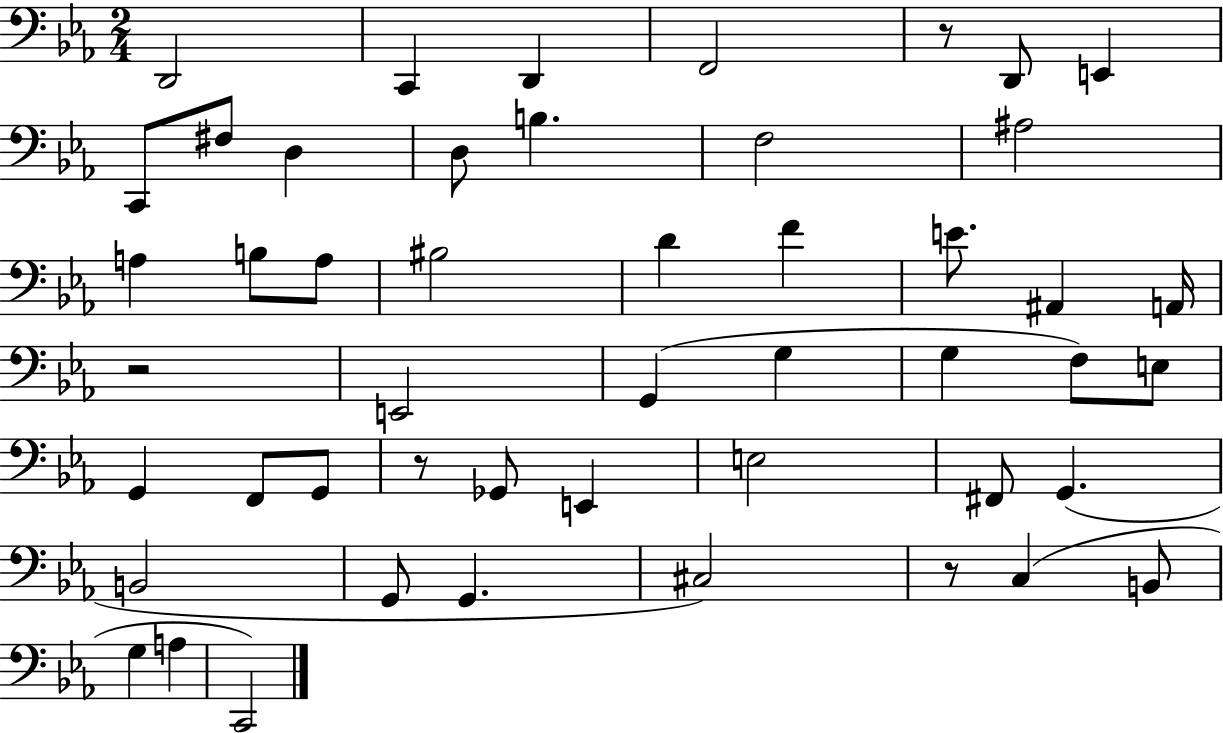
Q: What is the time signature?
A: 2/4